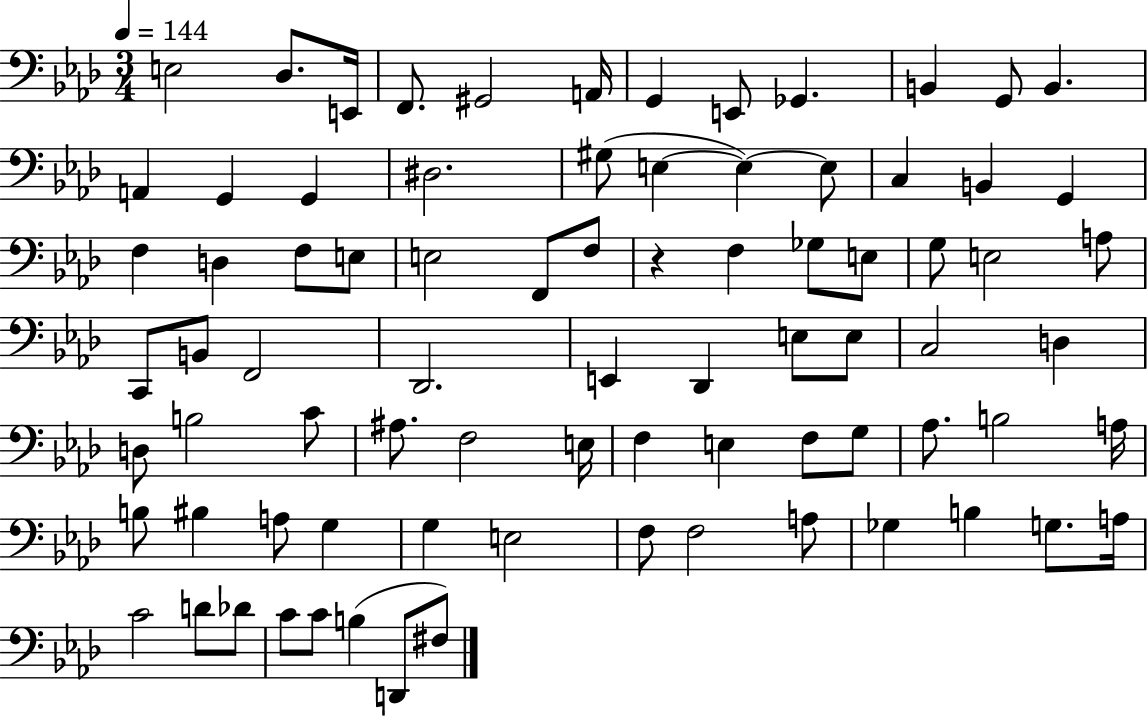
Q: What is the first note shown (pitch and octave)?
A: E3